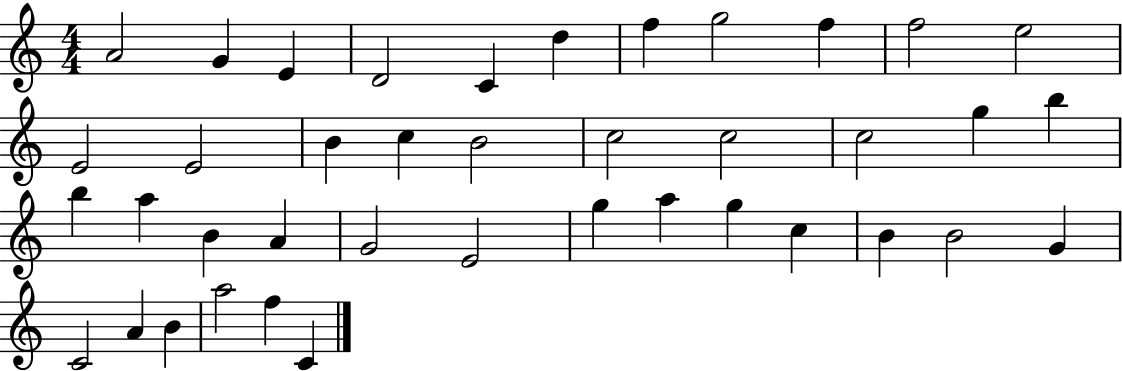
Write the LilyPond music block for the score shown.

{
  \clef treble
  \numericTimeSignature
  \time 4/4
  \key c \major
  a'2 g'4 e'4 | d'2 c'4 d''4 | f''4 g''2 f''4 | f''2 e''2 | \break e'2 e'2 | b'4 c''4 b'2 | c''2 c''2 | c''2 g''4 b''4 | \break b''4 a''4 b'4 a'4 | g'2 e'2 | g''4 a''4 g''4 c''4 | b'4 b'2 g'4 | \break c'2 a'4 b'4 | a''2 f''4 c'4 | \bar "|."
}